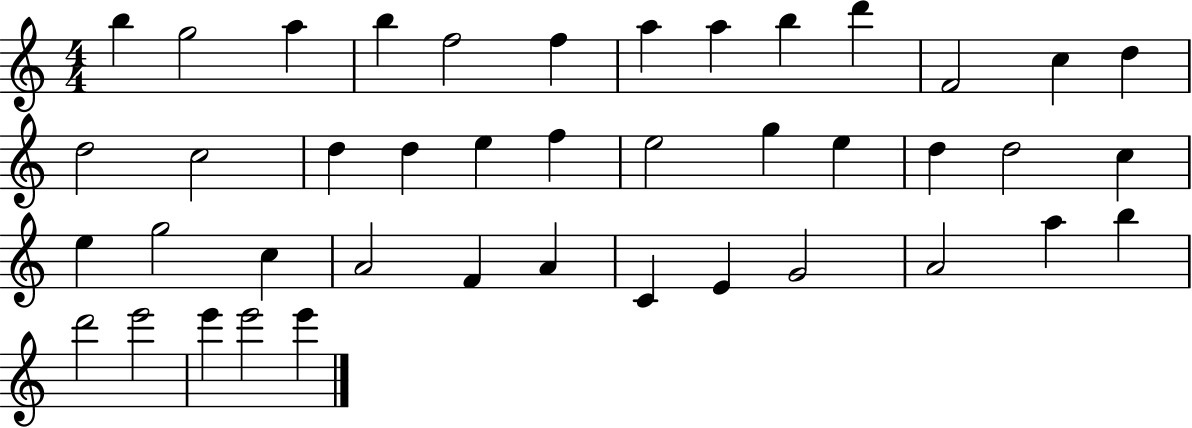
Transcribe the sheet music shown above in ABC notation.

X:1
T:
M:4/4
L:1/8
K:C
b2 g4 a2 | b2 f4 f2 | a2 a2 b2 d'2 | F4 c2 d2 |
d4 c4 | d2 d2 e2 f2 | e4 g2 e2 | d2 d4 c2 |
e2 g4 c2 | A4 F2 A2 | C2 E2 G4 | A4 a2 b2 |
d'4 e'4 | e'2 e'4 e'2 |]